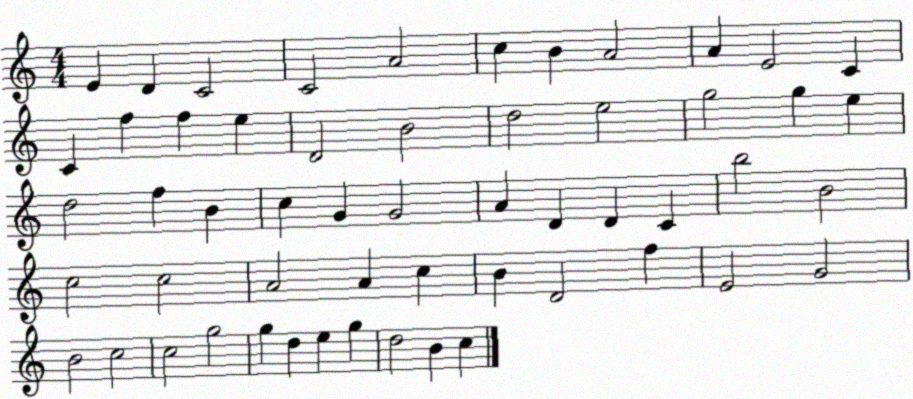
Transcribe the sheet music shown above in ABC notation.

X:1
T:
M:4/4
L:1/8
K:C
E2 D2 C4 | C4 A4 | c2 B2 A4 | A2 E4 C2 |
C2 f2 f2 e2 | D4 B4 | d4 e4 | g4 g2 e2 |
d4 f2 B2 | c2 G2 G4 | A2 D2 D2 C2 | b4 B4 |
c4 c4 | A4 A2 c2 | B2 D4 f2 | E4 G4 |
B4 c4 | c4 g4 | g2 d2 e2 g2 | d4 B2 c2 |]